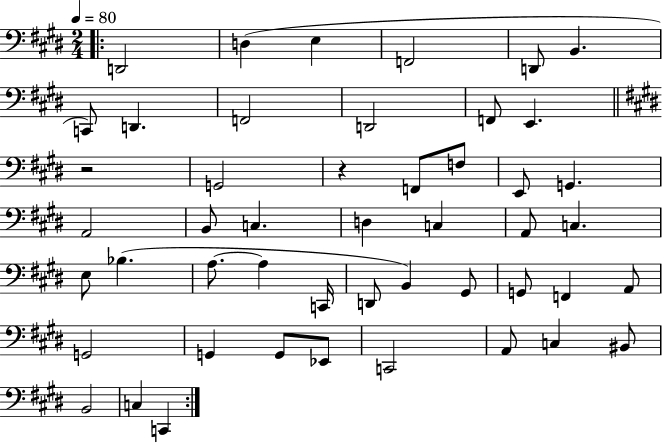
D2/h D3/q E3/q F2/h D2/e B2/q. C2/e D2/q. F2/h D2/h F2/e E2/q. R/h G2/h R/q F2/e F3/e E2/e G2/q. A2/h B2/e C3/q. D3/q C3/q A2/e C3/q. E3/e Bb3/q. A3/e. A3/q C2/s D2/e B2/q G#2/e G2/e F2/q A2/e G2/h G2/q G2/e Eb2/e C2/h A2/e C3/q B#2/e B2/h C3/q C2/q